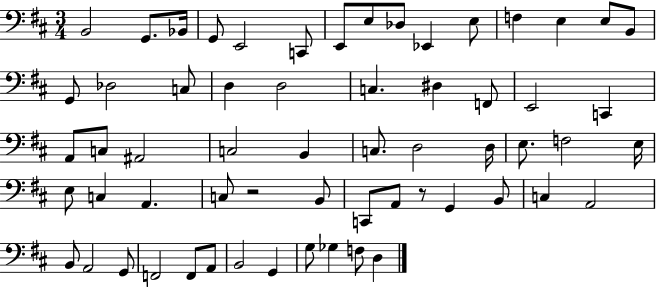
B2/h G2/e. Bb2/s G2/e E2/h C2/e E2/e E3/e Db3/e Eb2/q E3/e F3/q E3/q E3/e B2/e G2/e Db3/h C3/e D3/q D3/h C3/q. D#3/q F2/e E2/h C2/q A2/e C3/e A#2/h C3/h B2/q C3/e. D3/h D3/s E3/e. F3/h E3/s E3/e C3/q A2/q. C3/e R/h B2/e C2/e A2/e R/e G2/q B2/e C3/q A2/h B2/e A2/h G2/e F2/h F2/e A2/e B2/h G2/q G3/e Gb3/q F3/e D3/q